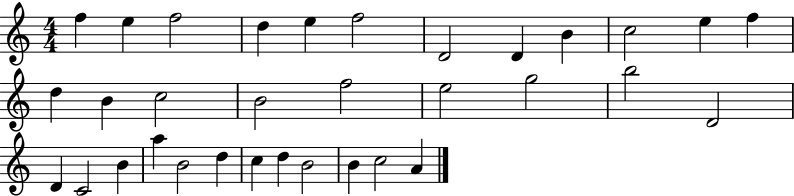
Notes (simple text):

F5/q E5/q F5/h D5/q E5/q F5/h D4/h D4/q B4/q C5/h E5/q F5/q D5/q B4/q C5/h B4/h F5/h E5/h G5/h B5/h D4/h D4/q C4/h B4/q A5/q B4/h D5/q C5/q D5/q B4/h B4/q C5/h A4/q